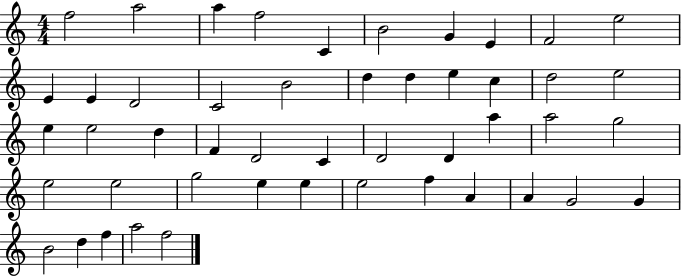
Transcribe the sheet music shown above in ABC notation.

X:1
T:
M:4/4
L:1/8
K:C
f4 a4 | a2 f4 C2 | B4 G2 E2 | F4 e4 |
E2 E2 D4 | C4 B4 | d2 d2 e2 c2 | d4 e4 |
e2 e4 d2 | F2 D4 C2 | D4 D2 a2 | a4 g4 |
e4 e4 | g4 e2 e2 | e4 f2 A2 | A2 G4 G2 |
B4 d2 f2 | a4 f4 |]